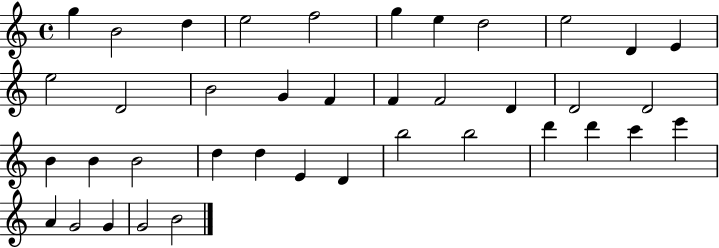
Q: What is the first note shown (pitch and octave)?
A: G5